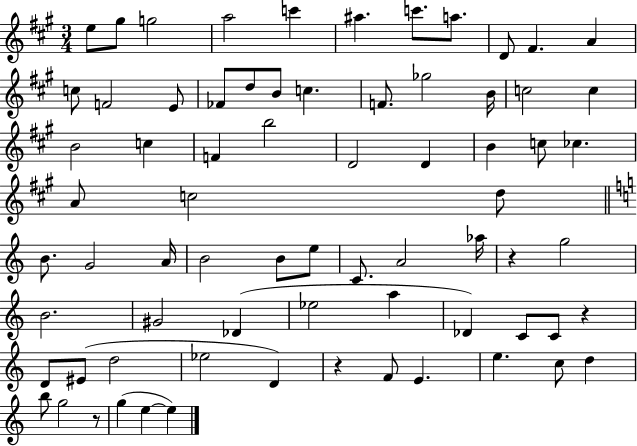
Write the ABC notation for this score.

X:1
T:
M:3/4
L:1/8
K:A
e g =g4 | a4 =c'2 | ^a3 =c'3/2 =a3/2 | D F3 A2 |
=c =F4 E | _F d B =c3 | =F3/2 _g4 B/2 | =c4 =c2 |
B4 =c2 | =F2 b4 | D4 D2 | B2 =c _c3 |
A =c4 d ||
K:C
B3/2 G4 A/2 | B4 B e | C3/2 A4 _a/2 | z2 g4 |
B6 | ^G4 (_D2 | _e4 a2 | _D2) C C z2 |
D (^E d4 | _e4 D2) | z2 F E3 | e3 c d2 |
b g4 z | (g2 e2- e2) |]